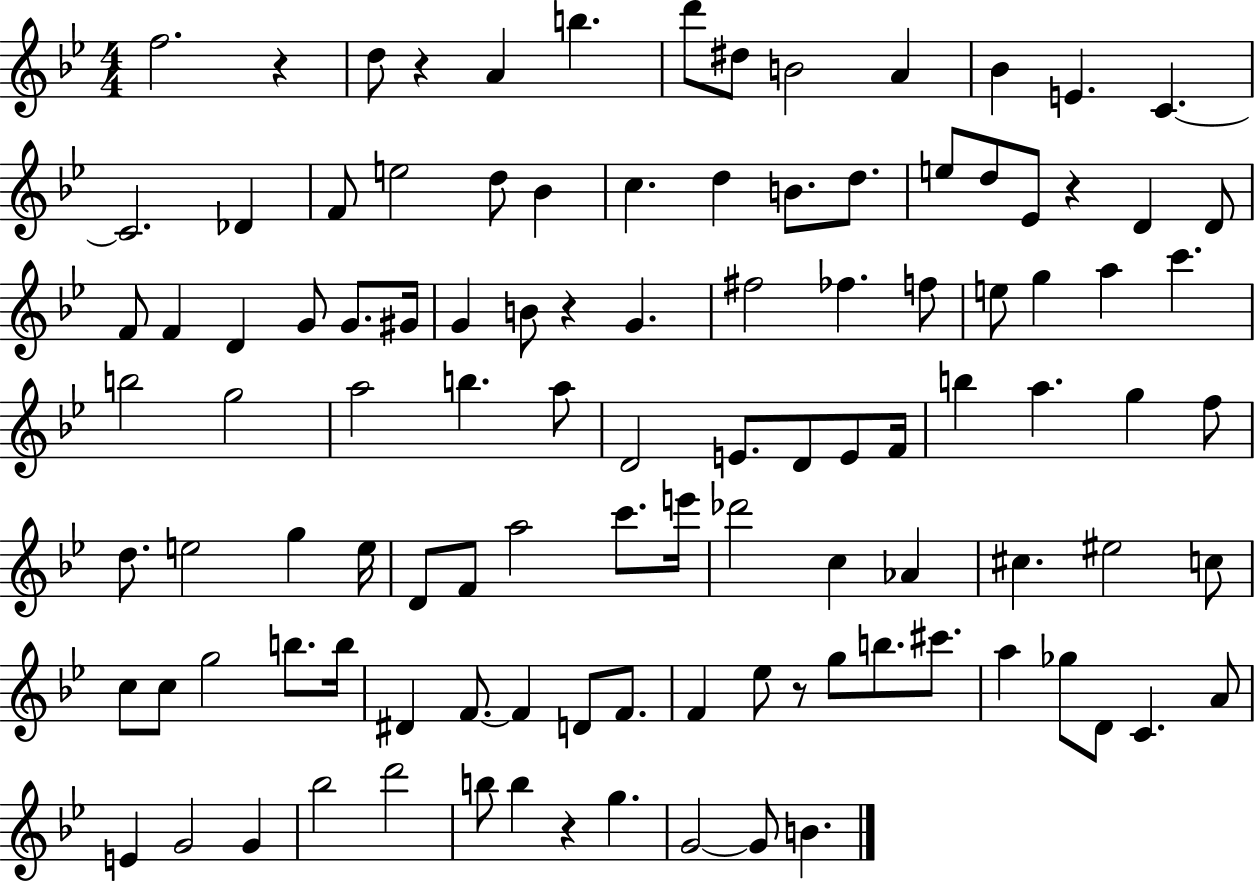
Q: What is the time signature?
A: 4/4